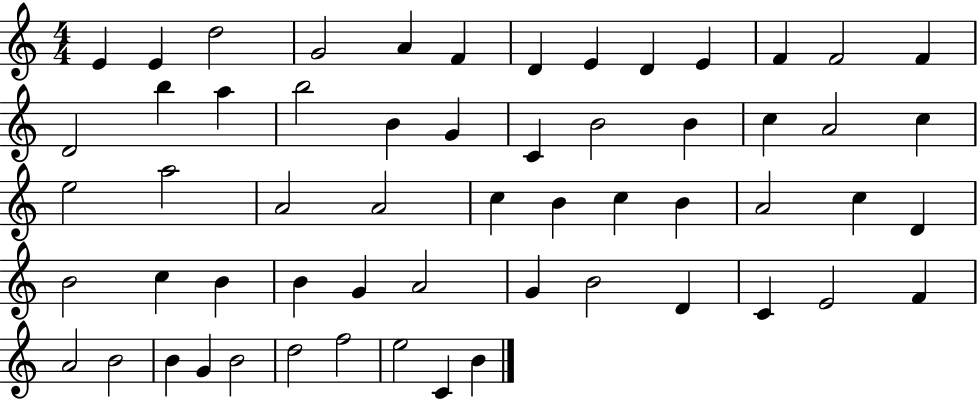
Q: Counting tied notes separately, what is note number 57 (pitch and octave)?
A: C4